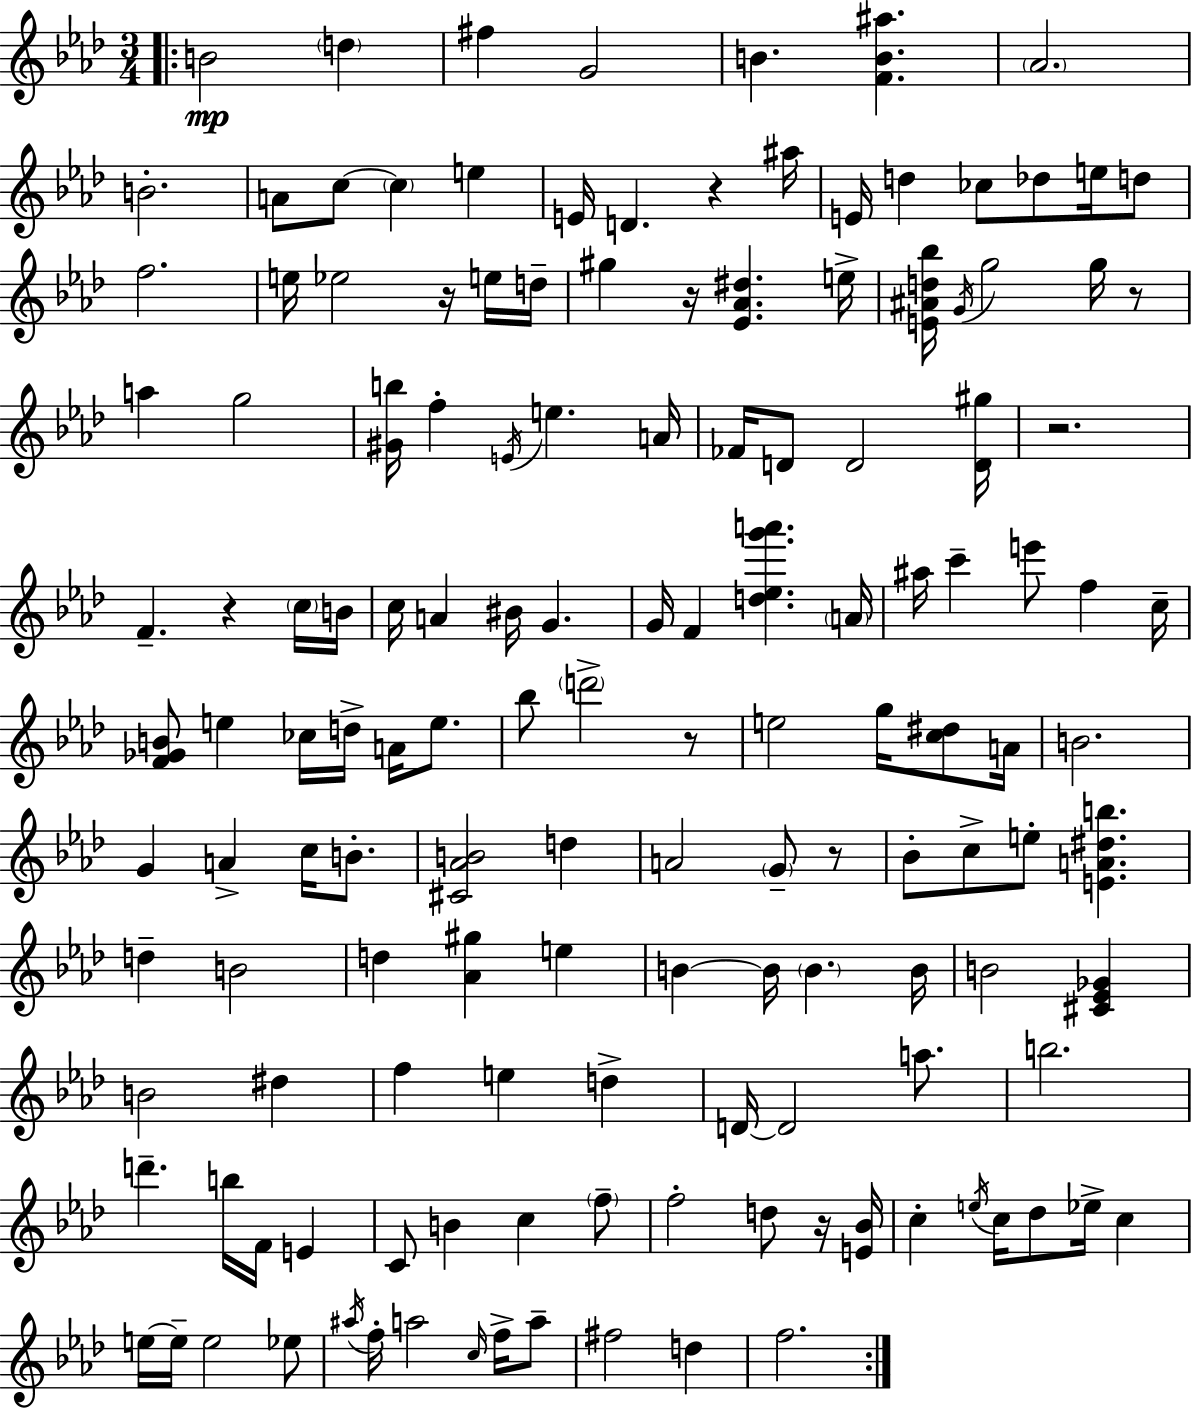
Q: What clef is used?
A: treble